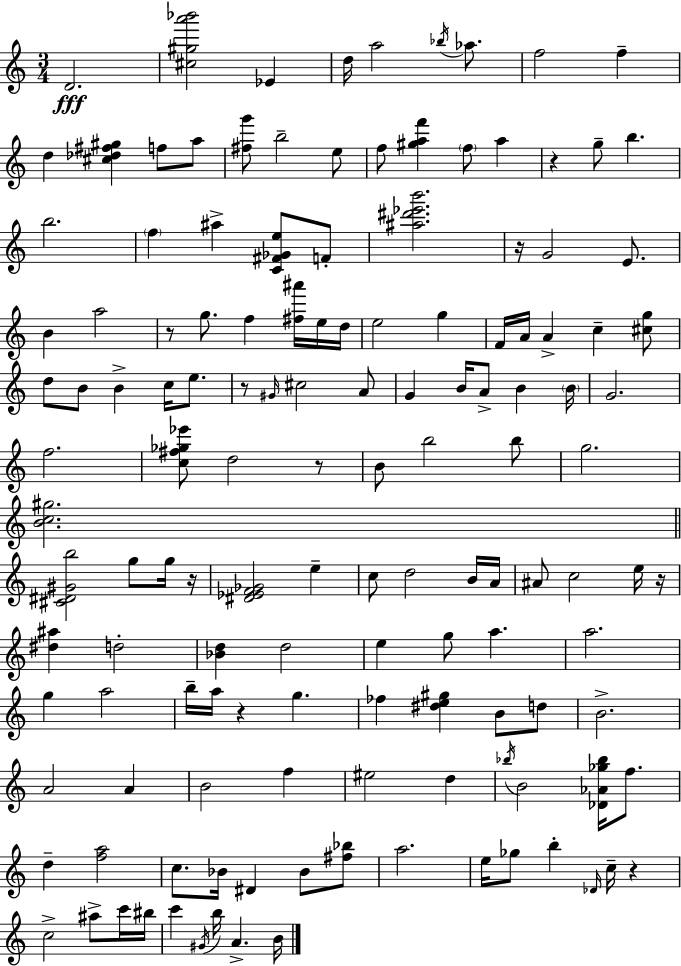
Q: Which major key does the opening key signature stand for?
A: C major